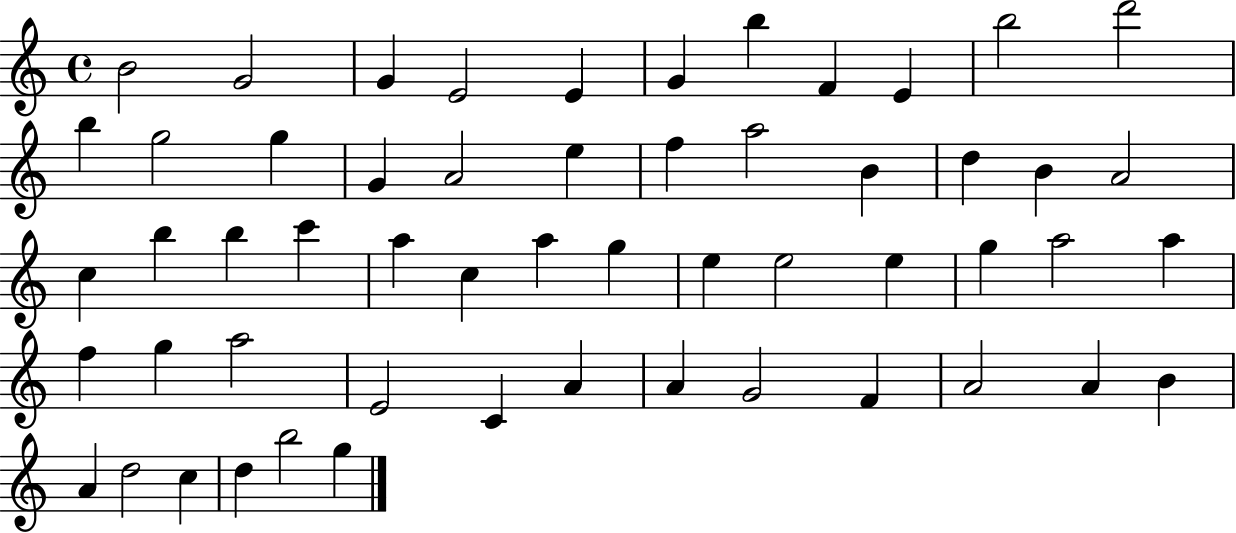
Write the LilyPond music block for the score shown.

{
  \clef treble
  \time 4/4
  \defaultTimeSignature
  \key c \major
  b'2 g'2 | g'4 e'2 e'4 | g'4 b''4 f'4 e'4 | b''2 d'''2 | \break b''4 g''2 g''4 | g'4 a'2 e''4 | f''4 a''2 b'4 | d''4 b'4 a'2 | \break c''4 b''4 b''4 c'''4 | a''4 c''4 a''4 g''4 | e''4 e''2 e''4 | g''4 a''2 a''4 | \break f''4 g''4 a''2 | e'2 c'4 a'4 | a'4 g'2 f'4 | a'2 a'4 b'4 | \break a'4 d''2 c''4 | d''4 b''2 g''4 | \bar "|."
}